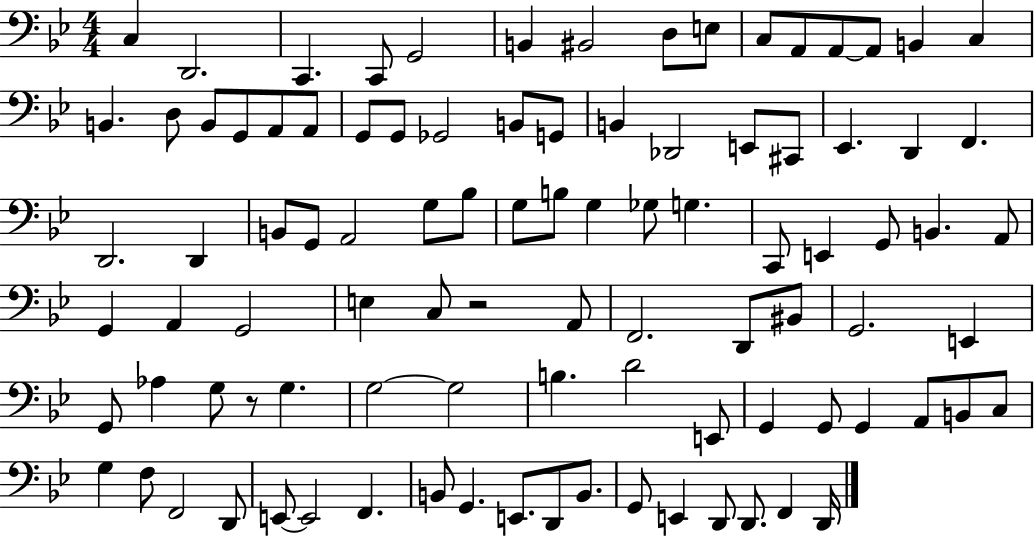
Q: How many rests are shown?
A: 2